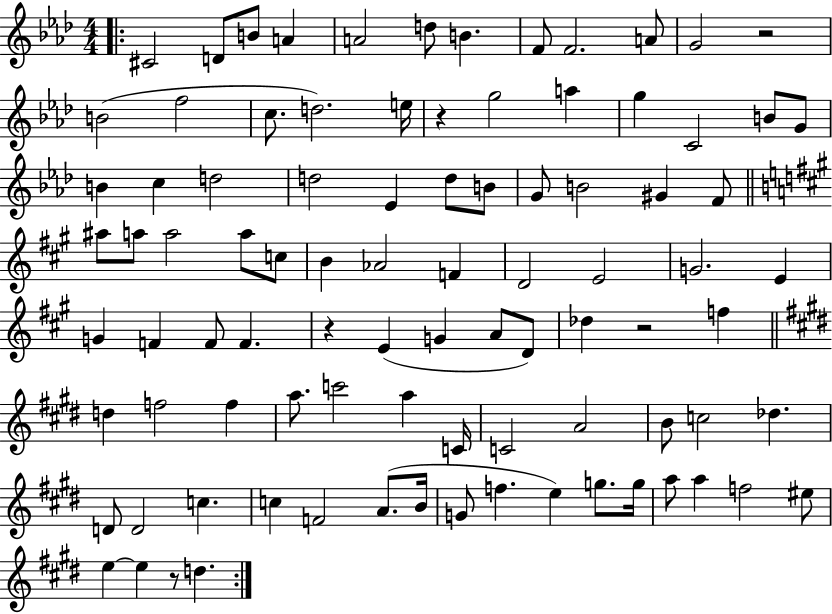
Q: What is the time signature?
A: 4/4